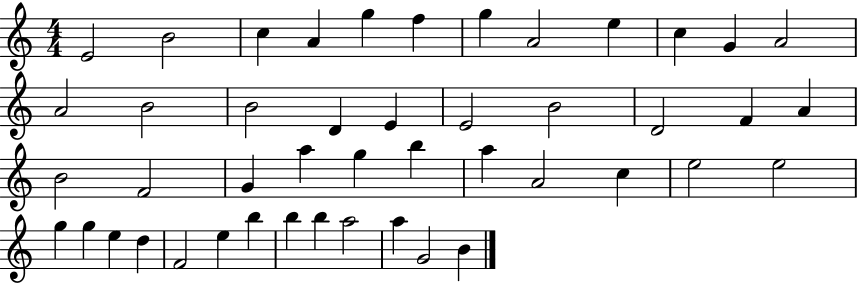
{
  \clef treble
  \numericTimeSignature
  \time 4/4
  \key c \major
  e'2 b'2 | c''4 a'4 g''4 f''4 | g''4 a'2 e''4 | c''4 g'4 a'2 | \break a'2 b'2 | b'2 d'4 e'4 | e'2 b'2 | d'2 f'4 a'4 | \break b'2 f'2 | g'4 a''4 g''4 b''4 | a''4 a'2 c''4 | e''2 e''2 | \break g''4 g''4 e''4 d''4 | f'2 e''4 b''4 | b''4 b''4 a''2 | a''4 g'2 b'4 | \break \bar "|."
}